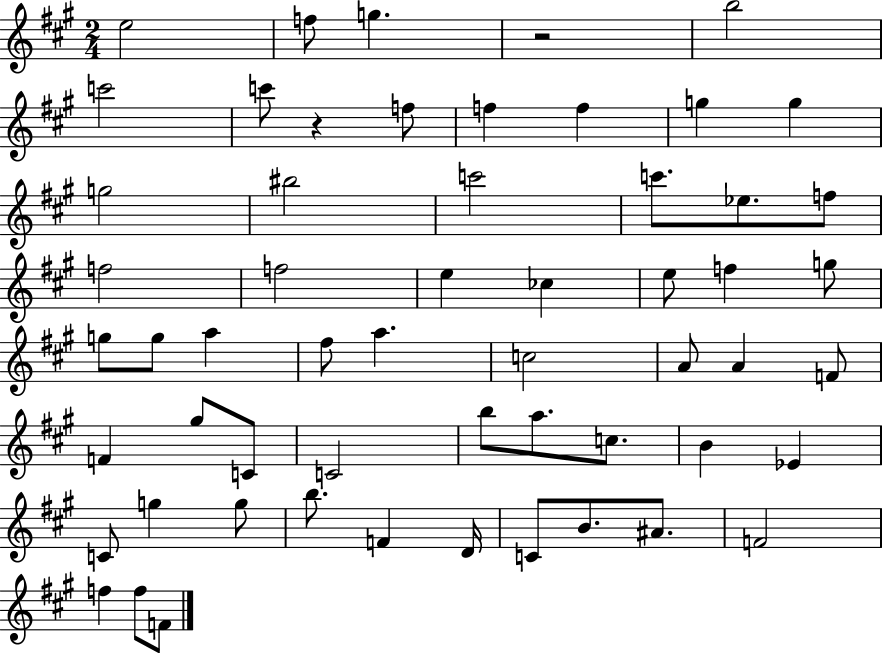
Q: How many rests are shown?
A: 2